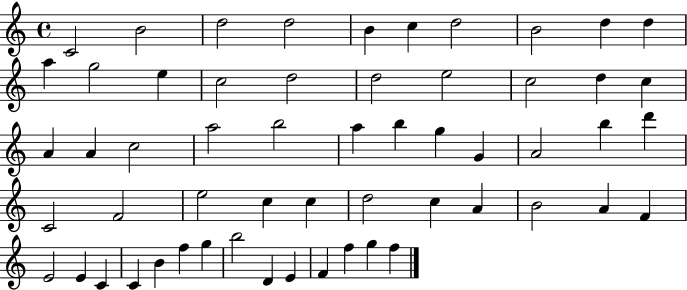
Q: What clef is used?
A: treble